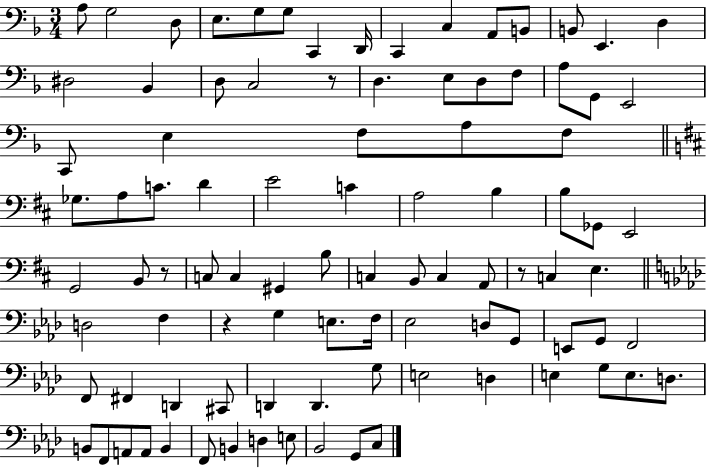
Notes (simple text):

A3/e G3/h D3/e E3/e. G3/e G3/e C2/q D2/s C2/q C3/q A2/e B2/e B2/e E2/q. D3/q D#3/h Bb2/q D3/e C3/h R/e D3/q. E3/e D3/e F3/e A3/e G2/e E2/h C2/e E3/q F3/e A3/e F3/e Gb3/e. A3/e C4/e. D4/q E4/h C4/q A3/h B3/q B3/e Gb2/e E2/h G2/h B2/e R/e C3/e C3/q G#2/q B3/e C3/q B2/e C3/q A2/e R/e C3/q E3/q. D3/h F3/q R/q G3/q E3/e. F3/s Eb3/h D3/e G2/e E2/e G2/e F2/h F2/e F#2/q D2/q C#2/e D2/q D2/q. G3/e E3/h D3/q E3/q G3/e E3/e. D3/e. B2/e F2/e A2/e A2/e B2/q F2/e B2/q D3/q E3/e Bb2/h G2/e C3/e